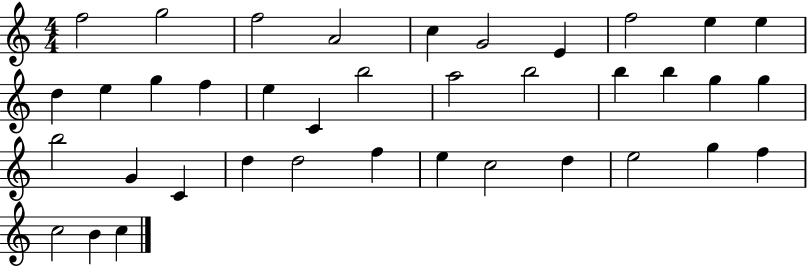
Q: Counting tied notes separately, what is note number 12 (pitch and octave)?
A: E5